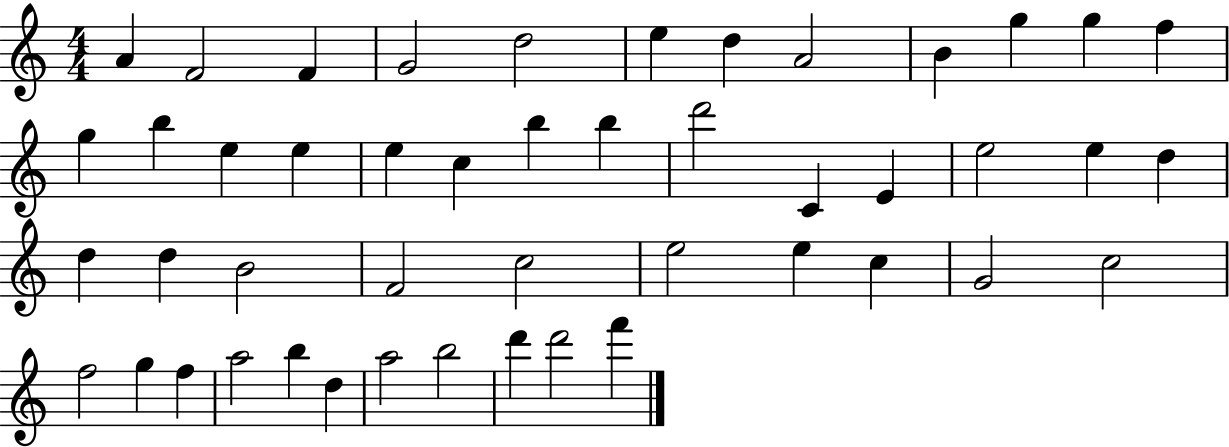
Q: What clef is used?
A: treble